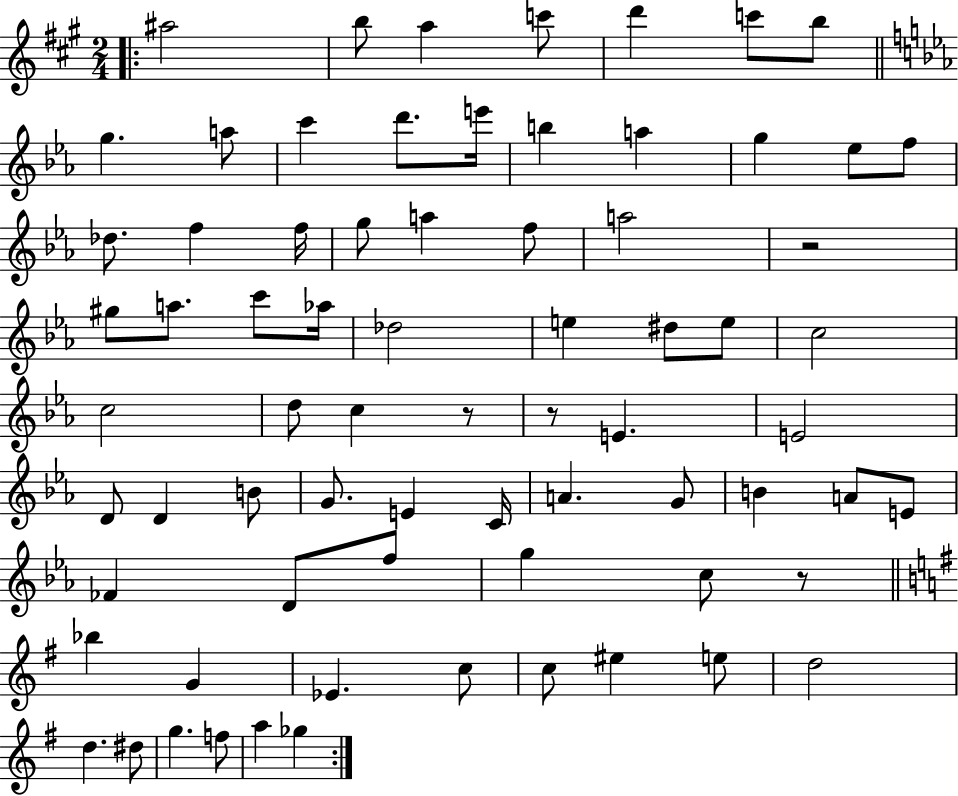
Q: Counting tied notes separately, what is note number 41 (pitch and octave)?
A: B4